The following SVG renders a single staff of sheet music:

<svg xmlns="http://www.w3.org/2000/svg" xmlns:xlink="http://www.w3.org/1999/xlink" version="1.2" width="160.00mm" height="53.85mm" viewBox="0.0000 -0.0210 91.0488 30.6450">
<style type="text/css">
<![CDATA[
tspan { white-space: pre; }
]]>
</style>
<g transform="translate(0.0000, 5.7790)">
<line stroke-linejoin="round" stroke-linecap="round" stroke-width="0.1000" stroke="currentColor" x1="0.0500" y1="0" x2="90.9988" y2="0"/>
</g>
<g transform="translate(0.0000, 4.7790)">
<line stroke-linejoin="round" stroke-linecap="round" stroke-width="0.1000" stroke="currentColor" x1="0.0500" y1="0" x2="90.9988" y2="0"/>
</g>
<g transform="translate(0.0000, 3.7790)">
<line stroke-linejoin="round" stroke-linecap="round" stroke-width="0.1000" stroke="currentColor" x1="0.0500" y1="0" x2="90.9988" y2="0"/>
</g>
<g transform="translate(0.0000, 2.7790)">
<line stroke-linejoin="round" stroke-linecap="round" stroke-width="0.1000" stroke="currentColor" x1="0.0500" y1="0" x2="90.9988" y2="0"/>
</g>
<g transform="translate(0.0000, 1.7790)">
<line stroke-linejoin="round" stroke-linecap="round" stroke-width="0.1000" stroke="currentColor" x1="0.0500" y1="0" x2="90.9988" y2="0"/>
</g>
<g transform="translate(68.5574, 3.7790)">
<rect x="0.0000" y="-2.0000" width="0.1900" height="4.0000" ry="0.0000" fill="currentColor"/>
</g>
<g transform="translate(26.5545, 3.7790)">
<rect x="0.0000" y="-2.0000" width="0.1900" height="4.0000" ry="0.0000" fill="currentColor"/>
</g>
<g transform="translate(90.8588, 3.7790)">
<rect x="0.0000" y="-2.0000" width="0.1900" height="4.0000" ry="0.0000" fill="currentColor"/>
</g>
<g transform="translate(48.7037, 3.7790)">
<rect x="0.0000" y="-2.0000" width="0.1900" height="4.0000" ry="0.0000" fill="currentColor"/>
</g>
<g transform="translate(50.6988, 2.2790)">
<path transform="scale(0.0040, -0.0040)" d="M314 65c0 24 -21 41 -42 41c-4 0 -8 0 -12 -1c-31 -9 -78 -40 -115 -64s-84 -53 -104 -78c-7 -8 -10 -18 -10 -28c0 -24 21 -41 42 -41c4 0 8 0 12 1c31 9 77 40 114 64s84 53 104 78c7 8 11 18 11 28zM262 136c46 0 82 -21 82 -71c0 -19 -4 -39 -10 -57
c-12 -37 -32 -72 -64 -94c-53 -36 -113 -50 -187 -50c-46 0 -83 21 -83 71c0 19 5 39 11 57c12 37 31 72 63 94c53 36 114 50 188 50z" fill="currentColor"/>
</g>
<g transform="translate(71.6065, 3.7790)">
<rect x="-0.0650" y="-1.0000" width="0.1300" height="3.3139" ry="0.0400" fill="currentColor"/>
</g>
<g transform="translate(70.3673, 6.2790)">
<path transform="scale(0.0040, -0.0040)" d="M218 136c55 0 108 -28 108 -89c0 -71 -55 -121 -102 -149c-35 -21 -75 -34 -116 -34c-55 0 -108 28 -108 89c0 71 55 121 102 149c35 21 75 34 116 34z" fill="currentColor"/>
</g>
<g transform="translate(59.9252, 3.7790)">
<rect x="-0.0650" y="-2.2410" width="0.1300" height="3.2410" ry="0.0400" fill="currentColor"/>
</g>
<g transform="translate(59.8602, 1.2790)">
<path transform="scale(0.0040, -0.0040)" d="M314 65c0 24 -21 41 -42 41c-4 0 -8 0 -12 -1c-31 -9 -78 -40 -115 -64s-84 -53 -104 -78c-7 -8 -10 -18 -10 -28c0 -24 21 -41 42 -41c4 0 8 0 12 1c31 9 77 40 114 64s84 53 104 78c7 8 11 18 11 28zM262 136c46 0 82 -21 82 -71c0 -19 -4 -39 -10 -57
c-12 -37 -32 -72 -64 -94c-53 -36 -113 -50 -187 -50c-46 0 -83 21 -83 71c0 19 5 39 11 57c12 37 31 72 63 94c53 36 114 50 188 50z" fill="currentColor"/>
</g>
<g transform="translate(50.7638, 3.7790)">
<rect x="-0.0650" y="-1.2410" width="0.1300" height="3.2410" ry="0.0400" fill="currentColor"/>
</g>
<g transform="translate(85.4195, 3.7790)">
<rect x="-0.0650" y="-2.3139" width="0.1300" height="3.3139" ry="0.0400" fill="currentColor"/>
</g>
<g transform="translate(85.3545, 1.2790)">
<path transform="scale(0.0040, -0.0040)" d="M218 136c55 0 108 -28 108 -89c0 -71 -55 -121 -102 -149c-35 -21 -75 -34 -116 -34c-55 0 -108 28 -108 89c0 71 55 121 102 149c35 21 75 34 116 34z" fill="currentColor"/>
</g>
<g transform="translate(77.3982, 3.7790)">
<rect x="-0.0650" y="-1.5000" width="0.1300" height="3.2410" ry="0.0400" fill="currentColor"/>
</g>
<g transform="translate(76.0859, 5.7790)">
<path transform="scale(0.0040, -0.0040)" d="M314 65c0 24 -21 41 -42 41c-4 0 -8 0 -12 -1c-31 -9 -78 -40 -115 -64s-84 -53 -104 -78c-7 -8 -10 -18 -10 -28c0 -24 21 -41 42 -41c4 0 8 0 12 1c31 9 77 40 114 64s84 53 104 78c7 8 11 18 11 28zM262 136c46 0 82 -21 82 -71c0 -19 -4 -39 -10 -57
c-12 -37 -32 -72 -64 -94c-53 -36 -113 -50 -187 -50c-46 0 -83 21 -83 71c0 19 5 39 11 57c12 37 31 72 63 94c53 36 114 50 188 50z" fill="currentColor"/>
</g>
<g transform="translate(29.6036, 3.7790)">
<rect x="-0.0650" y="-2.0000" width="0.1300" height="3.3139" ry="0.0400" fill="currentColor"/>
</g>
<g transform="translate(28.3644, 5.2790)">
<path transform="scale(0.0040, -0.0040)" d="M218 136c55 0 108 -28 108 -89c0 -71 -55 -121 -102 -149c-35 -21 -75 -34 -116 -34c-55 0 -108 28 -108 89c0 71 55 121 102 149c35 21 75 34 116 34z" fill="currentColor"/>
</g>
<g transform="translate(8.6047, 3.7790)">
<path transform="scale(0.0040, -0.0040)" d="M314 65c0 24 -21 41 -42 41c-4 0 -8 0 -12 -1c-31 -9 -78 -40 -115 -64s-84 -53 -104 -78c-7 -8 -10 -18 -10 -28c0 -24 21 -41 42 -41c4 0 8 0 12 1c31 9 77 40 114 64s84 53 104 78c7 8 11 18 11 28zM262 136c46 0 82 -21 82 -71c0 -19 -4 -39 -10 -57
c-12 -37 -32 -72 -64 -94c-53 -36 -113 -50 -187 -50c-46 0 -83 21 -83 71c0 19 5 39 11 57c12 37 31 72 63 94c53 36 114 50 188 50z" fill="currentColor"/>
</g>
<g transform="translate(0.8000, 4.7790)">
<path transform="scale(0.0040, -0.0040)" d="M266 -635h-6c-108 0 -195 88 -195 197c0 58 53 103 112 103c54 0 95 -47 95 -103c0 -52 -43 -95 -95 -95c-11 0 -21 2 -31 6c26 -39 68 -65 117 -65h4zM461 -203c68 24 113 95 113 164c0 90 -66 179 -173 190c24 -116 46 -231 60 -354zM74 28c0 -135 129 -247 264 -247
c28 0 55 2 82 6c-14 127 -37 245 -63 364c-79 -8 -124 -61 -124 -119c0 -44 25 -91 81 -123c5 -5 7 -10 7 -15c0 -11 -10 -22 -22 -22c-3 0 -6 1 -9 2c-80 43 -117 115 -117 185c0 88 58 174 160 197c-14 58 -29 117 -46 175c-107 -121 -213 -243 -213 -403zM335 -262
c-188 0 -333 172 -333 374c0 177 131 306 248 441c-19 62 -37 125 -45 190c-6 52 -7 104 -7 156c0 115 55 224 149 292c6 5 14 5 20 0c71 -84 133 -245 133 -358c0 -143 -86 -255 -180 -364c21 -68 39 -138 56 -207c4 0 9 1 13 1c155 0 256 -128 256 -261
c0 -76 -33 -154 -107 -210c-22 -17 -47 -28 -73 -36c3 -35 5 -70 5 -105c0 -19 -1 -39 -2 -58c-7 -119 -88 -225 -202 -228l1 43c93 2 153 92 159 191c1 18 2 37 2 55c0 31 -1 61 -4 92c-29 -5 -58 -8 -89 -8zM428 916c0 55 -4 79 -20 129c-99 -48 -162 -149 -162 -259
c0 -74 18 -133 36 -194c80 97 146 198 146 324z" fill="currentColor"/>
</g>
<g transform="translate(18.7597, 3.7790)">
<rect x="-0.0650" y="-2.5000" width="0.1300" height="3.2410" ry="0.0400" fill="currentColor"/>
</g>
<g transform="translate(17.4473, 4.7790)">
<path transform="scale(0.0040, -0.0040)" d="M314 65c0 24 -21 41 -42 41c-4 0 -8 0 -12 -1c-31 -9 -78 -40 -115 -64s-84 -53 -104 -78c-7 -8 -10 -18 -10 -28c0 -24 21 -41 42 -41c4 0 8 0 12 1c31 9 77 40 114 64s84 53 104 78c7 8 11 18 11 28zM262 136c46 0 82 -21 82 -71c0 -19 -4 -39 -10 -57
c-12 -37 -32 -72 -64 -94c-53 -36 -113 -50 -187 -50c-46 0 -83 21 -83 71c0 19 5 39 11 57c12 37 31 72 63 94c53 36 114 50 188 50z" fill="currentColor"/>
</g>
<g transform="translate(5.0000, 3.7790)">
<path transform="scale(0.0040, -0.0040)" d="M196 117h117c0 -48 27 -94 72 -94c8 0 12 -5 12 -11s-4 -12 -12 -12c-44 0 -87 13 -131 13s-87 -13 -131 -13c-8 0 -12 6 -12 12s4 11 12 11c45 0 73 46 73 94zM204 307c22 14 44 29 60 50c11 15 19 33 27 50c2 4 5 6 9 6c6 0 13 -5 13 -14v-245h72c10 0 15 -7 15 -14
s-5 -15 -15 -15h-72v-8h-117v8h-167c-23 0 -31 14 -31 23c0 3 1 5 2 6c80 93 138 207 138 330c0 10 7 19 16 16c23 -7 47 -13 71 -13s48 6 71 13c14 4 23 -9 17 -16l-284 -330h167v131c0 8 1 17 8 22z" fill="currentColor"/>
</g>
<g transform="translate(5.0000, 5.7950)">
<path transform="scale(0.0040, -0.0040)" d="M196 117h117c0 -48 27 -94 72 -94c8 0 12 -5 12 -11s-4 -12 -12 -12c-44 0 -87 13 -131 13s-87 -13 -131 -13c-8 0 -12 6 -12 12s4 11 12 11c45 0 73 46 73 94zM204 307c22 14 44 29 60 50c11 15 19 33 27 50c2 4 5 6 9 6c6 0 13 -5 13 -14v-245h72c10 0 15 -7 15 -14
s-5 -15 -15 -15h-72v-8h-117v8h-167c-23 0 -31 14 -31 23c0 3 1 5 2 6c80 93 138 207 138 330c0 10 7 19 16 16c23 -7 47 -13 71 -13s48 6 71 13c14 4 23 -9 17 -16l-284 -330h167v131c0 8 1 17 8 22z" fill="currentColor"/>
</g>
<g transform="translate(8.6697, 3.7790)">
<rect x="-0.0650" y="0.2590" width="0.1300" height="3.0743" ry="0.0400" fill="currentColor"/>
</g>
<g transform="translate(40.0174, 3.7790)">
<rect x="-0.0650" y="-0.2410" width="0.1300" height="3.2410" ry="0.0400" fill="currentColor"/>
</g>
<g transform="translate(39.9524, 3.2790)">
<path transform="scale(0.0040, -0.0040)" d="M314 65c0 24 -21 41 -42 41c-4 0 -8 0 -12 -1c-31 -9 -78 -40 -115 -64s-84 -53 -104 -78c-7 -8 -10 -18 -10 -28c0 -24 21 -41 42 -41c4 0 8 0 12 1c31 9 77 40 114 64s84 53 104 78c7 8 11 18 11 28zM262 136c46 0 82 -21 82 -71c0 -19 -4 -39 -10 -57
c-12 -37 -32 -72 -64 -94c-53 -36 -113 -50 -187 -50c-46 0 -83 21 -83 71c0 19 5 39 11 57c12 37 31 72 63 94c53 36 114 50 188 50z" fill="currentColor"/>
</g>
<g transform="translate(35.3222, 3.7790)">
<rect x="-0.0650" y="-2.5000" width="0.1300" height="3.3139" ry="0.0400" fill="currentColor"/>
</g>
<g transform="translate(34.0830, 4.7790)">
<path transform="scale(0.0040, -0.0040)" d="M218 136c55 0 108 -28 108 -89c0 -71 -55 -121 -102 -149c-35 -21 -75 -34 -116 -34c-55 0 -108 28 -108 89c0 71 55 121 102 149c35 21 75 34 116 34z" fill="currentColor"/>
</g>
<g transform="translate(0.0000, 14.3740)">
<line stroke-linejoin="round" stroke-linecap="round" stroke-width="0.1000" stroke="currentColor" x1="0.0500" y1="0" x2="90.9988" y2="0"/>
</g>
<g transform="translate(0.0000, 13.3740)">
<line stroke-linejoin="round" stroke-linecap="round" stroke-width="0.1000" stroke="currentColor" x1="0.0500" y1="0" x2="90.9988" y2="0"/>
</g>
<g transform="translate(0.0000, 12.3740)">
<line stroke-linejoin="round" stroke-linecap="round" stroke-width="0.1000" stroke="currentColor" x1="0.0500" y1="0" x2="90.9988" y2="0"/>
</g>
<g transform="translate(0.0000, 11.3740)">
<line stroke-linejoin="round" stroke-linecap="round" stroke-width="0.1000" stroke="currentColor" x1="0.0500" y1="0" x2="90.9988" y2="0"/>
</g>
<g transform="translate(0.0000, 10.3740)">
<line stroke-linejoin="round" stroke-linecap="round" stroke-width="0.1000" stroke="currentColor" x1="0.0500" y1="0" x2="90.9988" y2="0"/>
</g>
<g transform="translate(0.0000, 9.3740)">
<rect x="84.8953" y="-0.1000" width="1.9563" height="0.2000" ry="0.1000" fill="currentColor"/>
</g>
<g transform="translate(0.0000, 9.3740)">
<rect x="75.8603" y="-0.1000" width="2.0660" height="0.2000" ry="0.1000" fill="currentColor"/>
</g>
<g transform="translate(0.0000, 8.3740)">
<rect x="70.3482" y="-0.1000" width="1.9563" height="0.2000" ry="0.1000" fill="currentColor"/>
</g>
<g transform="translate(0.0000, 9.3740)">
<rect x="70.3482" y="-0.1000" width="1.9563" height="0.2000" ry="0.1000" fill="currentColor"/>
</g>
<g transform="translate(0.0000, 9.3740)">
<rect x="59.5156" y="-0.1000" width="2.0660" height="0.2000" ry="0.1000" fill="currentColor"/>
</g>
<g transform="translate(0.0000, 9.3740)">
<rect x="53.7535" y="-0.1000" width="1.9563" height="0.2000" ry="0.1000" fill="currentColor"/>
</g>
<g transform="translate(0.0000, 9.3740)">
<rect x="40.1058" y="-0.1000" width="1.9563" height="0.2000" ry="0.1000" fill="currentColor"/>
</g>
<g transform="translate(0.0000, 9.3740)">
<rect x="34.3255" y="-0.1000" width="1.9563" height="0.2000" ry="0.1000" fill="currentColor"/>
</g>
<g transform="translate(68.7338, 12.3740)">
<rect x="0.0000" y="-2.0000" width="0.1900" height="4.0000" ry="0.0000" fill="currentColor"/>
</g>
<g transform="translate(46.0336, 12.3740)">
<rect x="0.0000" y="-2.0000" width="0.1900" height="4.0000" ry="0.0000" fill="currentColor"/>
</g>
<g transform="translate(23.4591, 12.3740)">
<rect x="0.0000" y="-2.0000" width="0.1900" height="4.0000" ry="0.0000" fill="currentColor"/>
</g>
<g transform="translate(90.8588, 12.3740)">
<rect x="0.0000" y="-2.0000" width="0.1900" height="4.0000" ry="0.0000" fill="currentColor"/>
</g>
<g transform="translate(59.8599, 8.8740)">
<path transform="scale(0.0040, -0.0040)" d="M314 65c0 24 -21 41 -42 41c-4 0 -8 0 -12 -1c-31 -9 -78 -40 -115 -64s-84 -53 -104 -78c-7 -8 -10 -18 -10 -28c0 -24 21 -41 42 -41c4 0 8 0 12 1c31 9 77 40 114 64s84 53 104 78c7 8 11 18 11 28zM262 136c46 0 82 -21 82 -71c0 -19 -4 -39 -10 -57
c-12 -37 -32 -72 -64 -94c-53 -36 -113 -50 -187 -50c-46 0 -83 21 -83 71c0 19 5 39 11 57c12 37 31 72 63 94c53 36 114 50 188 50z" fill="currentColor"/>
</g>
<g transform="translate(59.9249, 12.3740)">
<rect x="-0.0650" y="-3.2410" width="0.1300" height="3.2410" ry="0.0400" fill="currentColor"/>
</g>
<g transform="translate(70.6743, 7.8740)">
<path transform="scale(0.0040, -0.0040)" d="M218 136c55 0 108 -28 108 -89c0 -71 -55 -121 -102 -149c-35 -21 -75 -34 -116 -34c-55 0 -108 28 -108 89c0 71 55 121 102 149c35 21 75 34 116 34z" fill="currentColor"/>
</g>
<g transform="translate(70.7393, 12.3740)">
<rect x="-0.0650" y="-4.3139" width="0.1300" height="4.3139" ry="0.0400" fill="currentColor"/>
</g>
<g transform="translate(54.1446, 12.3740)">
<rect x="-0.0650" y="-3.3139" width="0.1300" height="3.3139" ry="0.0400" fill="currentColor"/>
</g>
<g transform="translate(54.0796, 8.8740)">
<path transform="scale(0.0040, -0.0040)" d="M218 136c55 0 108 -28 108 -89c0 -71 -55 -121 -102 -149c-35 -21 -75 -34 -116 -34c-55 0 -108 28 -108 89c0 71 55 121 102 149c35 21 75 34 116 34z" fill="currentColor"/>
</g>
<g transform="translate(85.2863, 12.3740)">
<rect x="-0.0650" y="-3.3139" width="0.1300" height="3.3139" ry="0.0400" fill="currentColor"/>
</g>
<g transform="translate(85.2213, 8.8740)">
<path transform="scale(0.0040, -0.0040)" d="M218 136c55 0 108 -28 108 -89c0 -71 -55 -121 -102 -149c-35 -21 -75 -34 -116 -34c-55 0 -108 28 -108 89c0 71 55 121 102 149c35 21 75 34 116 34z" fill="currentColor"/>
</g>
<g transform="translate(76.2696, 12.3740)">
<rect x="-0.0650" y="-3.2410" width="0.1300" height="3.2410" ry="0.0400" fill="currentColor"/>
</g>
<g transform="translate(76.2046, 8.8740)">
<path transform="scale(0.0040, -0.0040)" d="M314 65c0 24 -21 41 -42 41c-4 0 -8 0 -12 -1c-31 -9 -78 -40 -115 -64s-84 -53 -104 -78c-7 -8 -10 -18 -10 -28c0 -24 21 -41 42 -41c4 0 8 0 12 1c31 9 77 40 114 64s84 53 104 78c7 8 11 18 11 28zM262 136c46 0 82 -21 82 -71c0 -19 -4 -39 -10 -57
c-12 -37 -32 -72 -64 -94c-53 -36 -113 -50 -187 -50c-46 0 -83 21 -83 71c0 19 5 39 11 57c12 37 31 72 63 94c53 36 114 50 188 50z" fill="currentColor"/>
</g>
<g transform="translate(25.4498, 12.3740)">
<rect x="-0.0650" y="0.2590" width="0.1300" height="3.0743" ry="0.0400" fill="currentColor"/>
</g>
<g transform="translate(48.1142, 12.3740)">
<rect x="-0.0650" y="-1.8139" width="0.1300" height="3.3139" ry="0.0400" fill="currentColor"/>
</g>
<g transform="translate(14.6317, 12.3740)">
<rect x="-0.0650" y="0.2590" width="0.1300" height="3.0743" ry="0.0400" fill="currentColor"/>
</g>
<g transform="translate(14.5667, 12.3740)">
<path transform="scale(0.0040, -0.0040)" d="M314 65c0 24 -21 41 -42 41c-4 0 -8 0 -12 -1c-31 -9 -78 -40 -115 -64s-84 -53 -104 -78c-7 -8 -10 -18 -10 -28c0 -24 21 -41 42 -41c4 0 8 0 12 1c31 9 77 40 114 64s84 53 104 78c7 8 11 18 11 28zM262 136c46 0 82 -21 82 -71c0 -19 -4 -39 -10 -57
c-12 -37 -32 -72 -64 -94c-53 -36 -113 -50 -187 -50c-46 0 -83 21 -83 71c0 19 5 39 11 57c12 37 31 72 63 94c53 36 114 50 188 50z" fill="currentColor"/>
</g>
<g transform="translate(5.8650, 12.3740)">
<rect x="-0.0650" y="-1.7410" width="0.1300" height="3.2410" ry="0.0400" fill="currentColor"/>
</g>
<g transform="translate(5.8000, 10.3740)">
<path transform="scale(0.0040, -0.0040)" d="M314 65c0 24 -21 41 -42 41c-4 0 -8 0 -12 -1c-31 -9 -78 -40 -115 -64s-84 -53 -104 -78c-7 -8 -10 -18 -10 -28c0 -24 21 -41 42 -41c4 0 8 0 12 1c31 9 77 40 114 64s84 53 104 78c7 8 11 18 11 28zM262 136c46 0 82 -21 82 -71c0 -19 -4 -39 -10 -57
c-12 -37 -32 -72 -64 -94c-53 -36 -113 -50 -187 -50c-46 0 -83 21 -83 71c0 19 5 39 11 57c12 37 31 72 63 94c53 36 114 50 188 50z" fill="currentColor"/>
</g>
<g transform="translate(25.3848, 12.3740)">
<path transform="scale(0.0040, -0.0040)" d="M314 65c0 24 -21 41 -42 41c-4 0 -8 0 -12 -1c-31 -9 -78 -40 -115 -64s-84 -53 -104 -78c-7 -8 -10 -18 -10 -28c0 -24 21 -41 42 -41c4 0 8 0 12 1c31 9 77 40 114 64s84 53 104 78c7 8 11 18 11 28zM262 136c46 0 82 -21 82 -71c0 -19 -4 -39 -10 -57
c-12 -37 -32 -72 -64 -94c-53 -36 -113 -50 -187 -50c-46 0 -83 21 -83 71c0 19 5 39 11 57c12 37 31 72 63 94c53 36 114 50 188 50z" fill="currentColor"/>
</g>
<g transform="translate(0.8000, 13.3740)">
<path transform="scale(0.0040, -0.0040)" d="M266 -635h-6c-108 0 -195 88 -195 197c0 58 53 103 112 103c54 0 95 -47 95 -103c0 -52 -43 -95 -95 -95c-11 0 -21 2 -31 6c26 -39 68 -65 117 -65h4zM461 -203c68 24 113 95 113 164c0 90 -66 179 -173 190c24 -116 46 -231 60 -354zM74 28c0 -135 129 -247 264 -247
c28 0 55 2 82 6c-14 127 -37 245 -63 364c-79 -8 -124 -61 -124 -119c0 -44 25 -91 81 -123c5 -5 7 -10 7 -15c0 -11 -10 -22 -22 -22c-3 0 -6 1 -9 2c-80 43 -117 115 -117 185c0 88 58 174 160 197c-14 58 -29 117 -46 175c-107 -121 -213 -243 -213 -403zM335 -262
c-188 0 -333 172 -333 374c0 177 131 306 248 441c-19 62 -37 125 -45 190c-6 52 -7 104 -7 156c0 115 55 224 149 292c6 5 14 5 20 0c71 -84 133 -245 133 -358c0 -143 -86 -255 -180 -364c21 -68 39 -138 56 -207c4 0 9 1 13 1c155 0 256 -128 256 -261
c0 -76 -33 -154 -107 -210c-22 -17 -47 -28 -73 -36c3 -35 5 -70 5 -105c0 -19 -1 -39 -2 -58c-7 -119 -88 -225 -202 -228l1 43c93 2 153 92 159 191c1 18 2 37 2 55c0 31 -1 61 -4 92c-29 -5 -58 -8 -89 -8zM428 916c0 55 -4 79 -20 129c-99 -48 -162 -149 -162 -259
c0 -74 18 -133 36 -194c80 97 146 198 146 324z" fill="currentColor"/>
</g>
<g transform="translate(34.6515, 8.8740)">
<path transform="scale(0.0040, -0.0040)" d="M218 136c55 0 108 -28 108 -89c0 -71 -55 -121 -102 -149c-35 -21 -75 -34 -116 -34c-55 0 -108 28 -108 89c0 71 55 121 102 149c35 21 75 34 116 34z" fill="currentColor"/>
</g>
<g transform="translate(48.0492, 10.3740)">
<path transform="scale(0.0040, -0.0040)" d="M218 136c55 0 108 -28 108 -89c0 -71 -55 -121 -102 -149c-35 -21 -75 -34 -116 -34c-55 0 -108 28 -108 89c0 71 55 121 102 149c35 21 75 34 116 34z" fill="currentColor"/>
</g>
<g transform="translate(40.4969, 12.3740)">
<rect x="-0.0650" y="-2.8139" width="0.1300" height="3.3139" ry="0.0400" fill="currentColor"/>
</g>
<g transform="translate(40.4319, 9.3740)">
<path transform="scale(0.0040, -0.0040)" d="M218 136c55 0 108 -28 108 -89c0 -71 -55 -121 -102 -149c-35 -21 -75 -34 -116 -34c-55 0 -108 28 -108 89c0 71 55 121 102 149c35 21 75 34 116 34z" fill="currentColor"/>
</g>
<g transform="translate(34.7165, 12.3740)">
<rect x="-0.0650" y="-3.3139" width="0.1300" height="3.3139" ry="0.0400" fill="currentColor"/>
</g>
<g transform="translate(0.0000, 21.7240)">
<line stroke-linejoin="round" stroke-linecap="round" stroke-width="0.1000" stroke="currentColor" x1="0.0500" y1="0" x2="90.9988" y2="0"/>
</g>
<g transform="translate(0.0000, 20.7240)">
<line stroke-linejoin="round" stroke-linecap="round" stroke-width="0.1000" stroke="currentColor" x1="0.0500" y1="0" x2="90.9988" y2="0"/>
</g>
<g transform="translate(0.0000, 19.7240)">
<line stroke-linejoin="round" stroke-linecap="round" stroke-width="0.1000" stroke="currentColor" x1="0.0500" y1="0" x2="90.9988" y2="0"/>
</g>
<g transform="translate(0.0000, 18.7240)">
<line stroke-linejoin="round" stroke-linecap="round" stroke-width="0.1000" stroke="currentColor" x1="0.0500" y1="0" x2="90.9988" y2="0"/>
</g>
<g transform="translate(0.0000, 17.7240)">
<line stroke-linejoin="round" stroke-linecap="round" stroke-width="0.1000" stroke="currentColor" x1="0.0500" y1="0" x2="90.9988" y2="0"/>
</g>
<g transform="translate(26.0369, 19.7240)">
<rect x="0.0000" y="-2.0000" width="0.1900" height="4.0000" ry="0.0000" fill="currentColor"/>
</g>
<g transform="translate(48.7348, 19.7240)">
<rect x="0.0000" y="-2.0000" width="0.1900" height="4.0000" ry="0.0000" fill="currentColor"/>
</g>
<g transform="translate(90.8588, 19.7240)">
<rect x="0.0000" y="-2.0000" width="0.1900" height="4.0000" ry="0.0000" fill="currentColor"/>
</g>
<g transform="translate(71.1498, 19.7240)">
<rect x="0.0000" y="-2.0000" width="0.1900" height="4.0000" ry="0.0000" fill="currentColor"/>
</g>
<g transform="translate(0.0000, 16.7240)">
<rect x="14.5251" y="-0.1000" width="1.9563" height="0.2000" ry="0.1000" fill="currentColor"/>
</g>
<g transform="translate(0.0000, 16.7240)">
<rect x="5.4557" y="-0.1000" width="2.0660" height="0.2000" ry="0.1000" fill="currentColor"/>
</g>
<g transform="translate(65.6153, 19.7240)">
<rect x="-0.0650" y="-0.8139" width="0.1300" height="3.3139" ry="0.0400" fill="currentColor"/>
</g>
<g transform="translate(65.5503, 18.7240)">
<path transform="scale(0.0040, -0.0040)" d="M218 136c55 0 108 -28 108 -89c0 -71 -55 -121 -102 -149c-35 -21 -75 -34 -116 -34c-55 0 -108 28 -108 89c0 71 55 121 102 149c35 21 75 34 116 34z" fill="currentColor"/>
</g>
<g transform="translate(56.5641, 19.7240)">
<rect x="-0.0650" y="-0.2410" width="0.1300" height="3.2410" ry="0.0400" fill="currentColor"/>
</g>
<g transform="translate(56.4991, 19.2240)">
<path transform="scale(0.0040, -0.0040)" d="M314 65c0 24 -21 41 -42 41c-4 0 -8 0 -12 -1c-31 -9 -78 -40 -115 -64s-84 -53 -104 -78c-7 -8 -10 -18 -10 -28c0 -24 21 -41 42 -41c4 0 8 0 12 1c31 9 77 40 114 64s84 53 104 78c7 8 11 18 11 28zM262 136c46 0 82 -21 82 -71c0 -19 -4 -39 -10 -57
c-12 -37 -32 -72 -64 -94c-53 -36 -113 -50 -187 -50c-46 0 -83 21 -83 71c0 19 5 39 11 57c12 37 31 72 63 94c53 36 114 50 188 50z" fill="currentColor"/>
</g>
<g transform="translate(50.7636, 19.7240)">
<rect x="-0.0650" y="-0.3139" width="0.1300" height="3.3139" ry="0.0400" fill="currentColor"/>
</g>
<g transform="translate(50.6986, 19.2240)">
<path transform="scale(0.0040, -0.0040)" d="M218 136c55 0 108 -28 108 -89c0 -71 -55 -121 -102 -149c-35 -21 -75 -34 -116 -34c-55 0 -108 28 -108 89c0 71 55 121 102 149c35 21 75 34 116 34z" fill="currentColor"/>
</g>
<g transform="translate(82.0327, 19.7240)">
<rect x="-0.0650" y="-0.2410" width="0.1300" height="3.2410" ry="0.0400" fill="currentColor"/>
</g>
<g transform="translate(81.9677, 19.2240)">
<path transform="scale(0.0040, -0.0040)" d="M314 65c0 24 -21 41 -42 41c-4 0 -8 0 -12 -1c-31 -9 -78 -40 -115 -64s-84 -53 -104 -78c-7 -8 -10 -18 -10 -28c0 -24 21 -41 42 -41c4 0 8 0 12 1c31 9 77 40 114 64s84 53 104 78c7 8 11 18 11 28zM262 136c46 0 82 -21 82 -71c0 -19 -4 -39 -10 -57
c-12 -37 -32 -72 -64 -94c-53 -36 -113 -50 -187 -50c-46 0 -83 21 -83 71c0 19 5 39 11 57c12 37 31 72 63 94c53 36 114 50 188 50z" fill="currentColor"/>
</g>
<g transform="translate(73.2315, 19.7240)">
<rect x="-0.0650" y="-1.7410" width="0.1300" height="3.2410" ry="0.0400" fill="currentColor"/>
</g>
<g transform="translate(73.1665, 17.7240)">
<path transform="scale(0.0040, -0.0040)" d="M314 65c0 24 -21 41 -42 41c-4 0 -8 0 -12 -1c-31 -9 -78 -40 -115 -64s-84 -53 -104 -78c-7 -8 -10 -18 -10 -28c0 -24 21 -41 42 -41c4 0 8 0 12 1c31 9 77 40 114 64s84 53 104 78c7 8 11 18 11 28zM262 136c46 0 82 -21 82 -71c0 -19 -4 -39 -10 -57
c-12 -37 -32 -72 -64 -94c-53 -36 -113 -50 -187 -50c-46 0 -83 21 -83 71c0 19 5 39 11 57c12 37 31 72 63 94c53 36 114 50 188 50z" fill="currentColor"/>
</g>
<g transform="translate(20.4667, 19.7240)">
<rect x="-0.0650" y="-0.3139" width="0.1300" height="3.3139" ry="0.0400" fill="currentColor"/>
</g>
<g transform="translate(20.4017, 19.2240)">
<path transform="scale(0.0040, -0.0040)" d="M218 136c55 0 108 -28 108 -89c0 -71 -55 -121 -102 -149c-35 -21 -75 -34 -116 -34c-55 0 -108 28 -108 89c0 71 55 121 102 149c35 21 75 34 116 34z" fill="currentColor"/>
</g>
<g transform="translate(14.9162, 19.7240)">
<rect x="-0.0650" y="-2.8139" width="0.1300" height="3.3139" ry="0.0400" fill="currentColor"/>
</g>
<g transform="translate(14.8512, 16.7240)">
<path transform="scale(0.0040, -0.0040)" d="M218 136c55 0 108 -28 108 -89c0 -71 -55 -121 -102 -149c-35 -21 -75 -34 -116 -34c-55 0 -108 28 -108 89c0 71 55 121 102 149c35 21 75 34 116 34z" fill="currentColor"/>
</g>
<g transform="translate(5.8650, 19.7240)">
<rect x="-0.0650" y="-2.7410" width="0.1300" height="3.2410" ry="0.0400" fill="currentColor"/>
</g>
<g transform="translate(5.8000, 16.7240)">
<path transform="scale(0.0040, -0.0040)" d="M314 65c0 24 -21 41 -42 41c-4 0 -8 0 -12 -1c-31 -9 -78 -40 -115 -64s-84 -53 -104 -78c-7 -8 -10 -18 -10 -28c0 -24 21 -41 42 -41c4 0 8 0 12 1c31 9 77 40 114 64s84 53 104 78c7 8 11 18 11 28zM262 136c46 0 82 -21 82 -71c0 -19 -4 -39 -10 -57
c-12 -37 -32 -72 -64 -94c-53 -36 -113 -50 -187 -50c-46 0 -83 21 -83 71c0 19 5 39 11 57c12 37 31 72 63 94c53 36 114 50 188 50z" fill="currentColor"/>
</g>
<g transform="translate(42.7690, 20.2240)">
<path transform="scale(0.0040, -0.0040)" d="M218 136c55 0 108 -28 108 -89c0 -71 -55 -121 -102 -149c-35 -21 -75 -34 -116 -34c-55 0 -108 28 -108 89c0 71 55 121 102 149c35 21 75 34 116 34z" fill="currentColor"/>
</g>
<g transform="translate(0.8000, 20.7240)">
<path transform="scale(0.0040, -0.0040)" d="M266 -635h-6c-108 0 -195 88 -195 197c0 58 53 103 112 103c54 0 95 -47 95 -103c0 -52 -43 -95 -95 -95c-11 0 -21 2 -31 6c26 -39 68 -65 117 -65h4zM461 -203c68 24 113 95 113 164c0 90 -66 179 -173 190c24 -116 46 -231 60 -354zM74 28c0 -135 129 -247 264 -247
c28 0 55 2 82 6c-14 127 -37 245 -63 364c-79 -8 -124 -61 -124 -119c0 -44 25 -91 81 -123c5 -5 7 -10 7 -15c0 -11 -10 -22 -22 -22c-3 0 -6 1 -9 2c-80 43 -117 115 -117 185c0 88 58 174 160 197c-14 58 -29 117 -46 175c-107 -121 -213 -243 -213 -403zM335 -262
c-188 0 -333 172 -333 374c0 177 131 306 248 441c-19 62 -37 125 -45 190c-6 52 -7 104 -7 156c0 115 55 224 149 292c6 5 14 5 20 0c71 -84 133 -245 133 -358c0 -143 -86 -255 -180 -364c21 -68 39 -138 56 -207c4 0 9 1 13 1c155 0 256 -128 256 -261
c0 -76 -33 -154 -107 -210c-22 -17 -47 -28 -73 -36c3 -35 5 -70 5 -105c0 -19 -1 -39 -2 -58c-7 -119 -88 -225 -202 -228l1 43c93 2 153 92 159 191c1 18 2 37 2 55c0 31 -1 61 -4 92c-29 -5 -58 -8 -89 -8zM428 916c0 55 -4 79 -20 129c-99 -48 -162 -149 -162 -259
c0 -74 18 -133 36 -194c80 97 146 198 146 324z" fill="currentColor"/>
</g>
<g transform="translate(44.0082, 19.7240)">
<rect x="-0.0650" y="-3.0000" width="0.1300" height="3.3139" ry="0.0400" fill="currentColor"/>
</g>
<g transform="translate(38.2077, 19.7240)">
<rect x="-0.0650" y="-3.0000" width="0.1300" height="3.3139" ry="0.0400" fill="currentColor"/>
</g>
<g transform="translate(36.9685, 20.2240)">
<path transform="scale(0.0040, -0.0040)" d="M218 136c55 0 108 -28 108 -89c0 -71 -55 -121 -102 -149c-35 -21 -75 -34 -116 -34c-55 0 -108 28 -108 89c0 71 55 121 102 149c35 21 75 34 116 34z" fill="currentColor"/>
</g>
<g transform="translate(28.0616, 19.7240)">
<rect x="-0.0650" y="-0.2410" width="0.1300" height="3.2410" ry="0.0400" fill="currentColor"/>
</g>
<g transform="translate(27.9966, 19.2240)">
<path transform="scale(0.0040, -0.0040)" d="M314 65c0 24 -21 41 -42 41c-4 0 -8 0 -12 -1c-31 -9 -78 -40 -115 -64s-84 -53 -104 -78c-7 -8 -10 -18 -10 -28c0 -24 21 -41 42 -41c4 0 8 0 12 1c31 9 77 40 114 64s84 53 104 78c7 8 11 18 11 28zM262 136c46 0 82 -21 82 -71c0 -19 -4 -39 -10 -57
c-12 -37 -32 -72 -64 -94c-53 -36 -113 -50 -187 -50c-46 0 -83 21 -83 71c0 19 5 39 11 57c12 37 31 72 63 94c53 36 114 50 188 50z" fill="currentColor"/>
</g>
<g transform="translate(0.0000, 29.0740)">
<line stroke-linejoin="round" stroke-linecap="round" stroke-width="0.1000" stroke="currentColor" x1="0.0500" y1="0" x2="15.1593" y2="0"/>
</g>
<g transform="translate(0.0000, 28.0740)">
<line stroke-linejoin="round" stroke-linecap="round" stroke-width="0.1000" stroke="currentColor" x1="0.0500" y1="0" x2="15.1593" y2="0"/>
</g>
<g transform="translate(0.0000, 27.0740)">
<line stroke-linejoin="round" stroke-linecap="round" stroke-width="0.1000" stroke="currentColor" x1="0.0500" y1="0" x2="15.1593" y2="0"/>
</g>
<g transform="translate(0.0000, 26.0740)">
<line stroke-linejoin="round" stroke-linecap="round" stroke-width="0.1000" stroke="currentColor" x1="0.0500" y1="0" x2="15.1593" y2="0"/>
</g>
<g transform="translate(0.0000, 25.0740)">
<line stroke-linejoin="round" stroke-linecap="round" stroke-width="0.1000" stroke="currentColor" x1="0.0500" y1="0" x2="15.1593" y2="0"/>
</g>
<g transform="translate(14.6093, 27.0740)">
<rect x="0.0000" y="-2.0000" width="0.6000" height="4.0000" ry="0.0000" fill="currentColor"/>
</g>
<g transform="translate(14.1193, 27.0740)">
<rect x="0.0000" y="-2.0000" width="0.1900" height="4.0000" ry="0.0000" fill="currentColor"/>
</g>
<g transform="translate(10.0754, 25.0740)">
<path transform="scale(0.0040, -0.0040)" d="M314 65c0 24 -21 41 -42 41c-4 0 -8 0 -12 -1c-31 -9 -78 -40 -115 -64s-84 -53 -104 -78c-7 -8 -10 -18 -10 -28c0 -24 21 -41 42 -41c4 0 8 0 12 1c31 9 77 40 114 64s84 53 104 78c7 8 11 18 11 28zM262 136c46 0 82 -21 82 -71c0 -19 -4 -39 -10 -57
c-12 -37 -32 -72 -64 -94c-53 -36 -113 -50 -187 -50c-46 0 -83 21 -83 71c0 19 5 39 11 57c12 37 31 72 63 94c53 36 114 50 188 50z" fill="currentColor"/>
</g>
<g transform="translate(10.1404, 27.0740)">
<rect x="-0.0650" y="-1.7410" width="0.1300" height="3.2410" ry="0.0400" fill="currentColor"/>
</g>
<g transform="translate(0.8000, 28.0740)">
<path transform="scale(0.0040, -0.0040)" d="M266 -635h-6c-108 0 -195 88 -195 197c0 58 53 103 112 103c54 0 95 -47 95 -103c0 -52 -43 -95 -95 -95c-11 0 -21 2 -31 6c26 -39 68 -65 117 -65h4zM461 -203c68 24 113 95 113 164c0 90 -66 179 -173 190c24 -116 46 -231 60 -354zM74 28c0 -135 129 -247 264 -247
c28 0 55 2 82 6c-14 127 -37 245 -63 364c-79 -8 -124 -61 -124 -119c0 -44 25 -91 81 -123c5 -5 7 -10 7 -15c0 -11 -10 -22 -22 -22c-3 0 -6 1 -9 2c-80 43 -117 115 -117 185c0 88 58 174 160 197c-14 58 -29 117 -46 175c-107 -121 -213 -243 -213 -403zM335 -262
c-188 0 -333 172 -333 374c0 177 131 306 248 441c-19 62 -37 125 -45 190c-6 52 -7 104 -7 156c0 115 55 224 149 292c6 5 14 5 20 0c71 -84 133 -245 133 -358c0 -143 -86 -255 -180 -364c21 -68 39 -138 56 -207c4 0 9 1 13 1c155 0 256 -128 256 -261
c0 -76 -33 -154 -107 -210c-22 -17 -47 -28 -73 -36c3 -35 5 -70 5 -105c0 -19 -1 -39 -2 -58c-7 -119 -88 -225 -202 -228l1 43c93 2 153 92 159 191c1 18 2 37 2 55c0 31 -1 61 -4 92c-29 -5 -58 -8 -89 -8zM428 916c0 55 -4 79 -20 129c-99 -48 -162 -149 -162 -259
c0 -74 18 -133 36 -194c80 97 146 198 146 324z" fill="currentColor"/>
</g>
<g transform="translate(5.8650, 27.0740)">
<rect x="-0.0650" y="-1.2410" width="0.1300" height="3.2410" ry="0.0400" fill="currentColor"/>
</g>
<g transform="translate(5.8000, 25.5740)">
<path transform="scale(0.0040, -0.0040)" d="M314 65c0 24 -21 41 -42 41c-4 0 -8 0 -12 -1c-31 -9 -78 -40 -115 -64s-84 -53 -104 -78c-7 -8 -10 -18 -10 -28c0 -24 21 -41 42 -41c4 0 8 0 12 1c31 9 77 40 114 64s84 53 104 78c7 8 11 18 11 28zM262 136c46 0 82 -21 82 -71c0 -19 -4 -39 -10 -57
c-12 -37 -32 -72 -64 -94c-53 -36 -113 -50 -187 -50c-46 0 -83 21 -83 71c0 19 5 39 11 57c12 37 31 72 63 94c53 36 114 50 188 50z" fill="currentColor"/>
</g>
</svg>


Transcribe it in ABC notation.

X:1
T:
M:4/4
L:1/8
K:C
B4 G4 | F2 G2 c4 | e4 g4 | D2 E4 g2 |
f4 B4 | B4 b2 a2 | f2 b2 b4 | d'2 b4 b2 |
a4 a2 c2 | c4 A2 A2 | c2 c4 d2 | f4 c4 |
e4 f4 |]